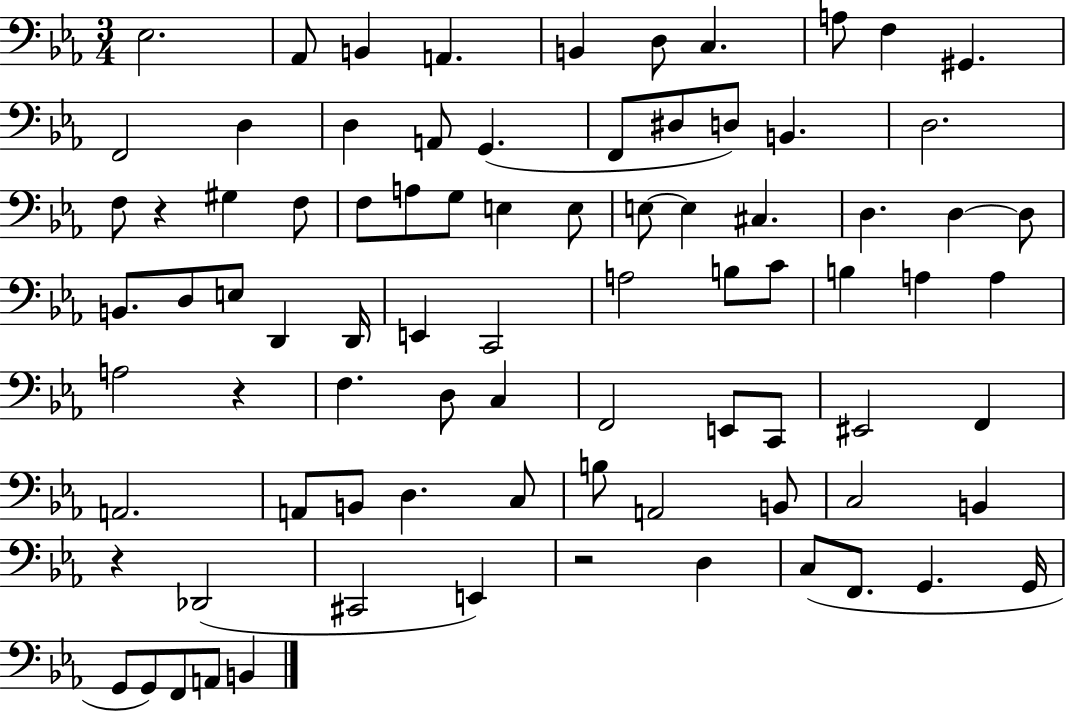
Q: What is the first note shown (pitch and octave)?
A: Eb3